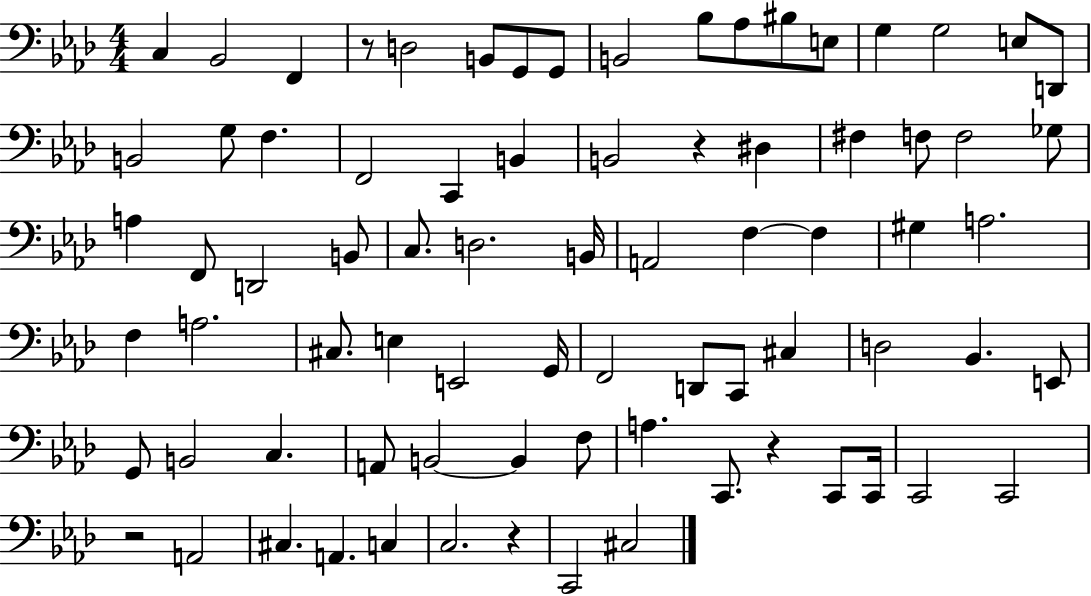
X:1
T:
M:4/4
L:1/8
K:Ab clef=bass
C,2 B,,4 F,,2 | z =D,4 =B,, G,, G,, | =B,,4 _B, A, ^B, =E, | G,2 G,4 =E, =D,, |
=B,,4 G, F,3 | F,,4 C,,2 =B,,2 | =B,,4 z2 ^D,2 | ^F,2 =F, =F,4 _G, |
=A,2 F,, =D,,4 =B,, | C,3/2 =D,6 =B,,/2 | =A,,4 F,2- F,2 | ^G,2 =A,6 |
F,2 =A,6 | ^C,3/2 =E,2 =E,,4 G,,/2 | F,,4 =D,, C,, ^C,2 | =D,4 B,,3 =E,, |
G,, =B,,4 C,3 | =A,, =B,,4- =B,,2 F, | =A,3 C,,3/2 z2 C,, C,,/2 | C,,4 C,,4 |
z4 =A,,4 | ^C,3 =A,,3 =C,2 | C,6 z2 | C,,4 ^C,4 |]